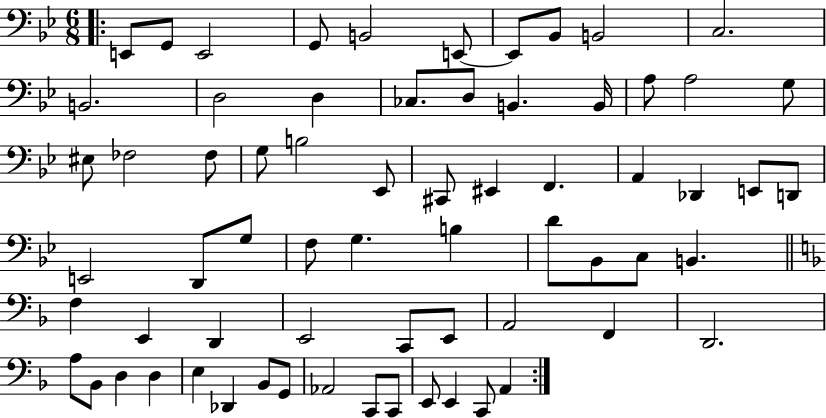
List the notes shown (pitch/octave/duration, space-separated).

E2/e G2/e E2/h G2/e B2/h E2/e E2/e Bb2/e B2/h C3/h. B2/h. D3/h D3/q Cb3/e. D3/e B2/q. B2/s A3/e A3/h G3/e E#3/e Fb3/h Fb3/e G3/e B3/h Eb2/e C#2/e E#2/q F2/q. A2/q Db2/q E2/e D2/e E2/h D2/e G3/e F3/e G3/q. B3/q D4/e Bb2/e C3/e B2/q. F3/q E2/q D2/q E2/h C2/e E2/e A2/h F2/q D2/h. A3/e Bb2/e D3/q D3/q E3/q Db2/q Bb2/e G2/e Ab2/h C2/e C2/e E2/e E2/q C2/e A2/q